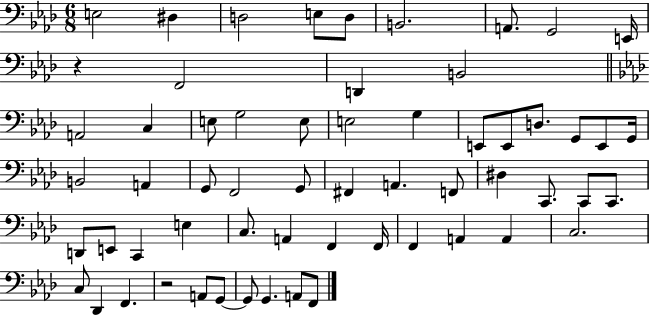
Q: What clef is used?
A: bass